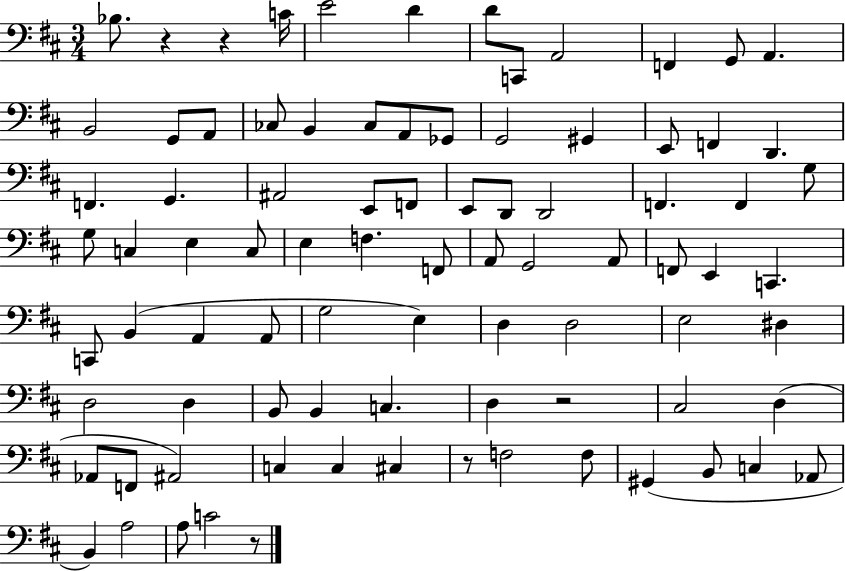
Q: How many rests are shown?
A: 5